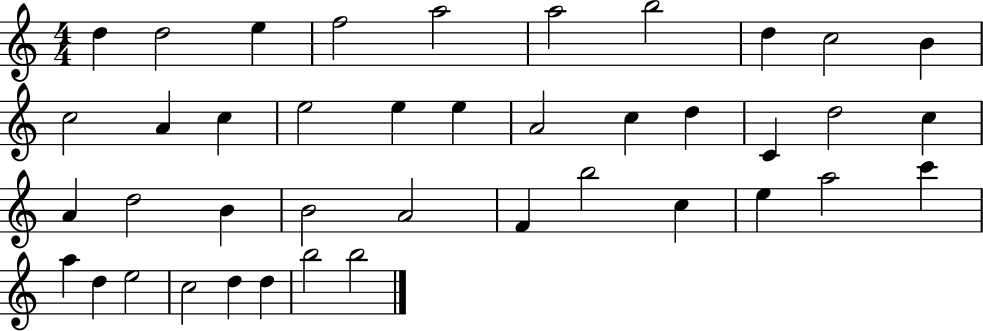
{
  \clef treble
  \numericTimeSignature
  \time 4/4
  \key c \major
  d''4 d''2 e''4 | f''2 a''2 | a''2 b''2 | d''4 c''2 b'4 | \break c''2 a'4 c''4 | e''2 e''4 e''4 | a'2 c''4 d''4 | c'4 d''2 c''4 | \break a'4 d''2 b'4 | b'2 a'2 | f'4 b''2 c''4 | e''4 a''2 c'''4 | \break a''4 d''4 e''2 | c''2 d''4 d''4 | b''2 b''2 | \bar "|."
}